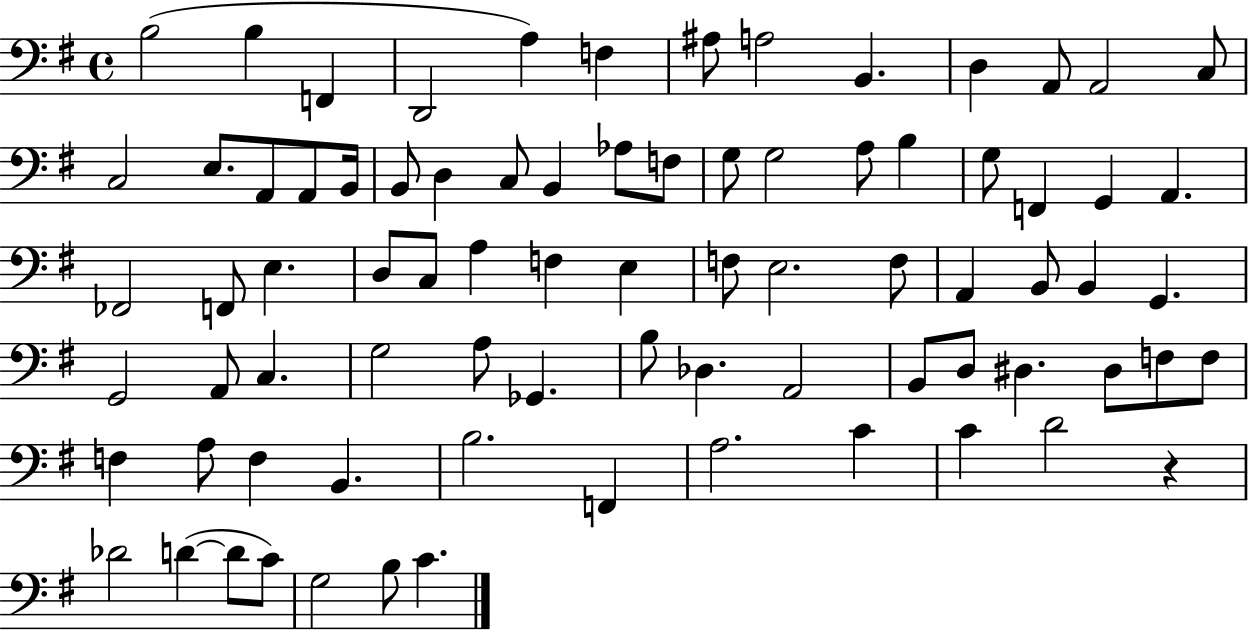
X:1
T:
M:C
L:1/8
K:G clef=bass
(B,4 B,2 =F,,2 | D,,4 A,2) =F,2 | ^A, =A,4 B,,3 | D,2 A,, A,,4 C, |
C,4 E,3/2 A,, A,, B,,/2 | B,, D,2 C, B,,2 _A, =F, | G, G,4 A, B,2 | G, =F,,2 G,,2 A,,3 |
_F,,4 =F,, E,3 | D, C, A,2 =F,2 E,2 | =F, E,6 =F, | A,,2 B,, B,,2 G,,3 |
G,,4 A,, C,3 | G,4 A, _G,,3 | B, _D,3 A,,4 | B,, D, ^D,3 ^D, =F, =F, |
=F,2 A, =F,2 B,,3 | B,6 =F,,2 | A,6 C2 | C2 D4 z2 |
_D4 (=D2- =D C) | G,4 B, C3 |]